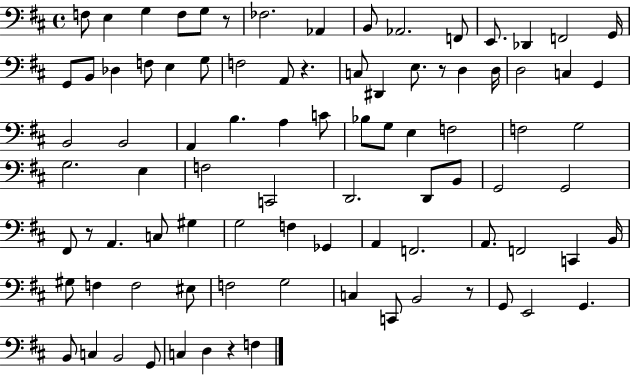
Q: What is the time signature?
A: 4/4